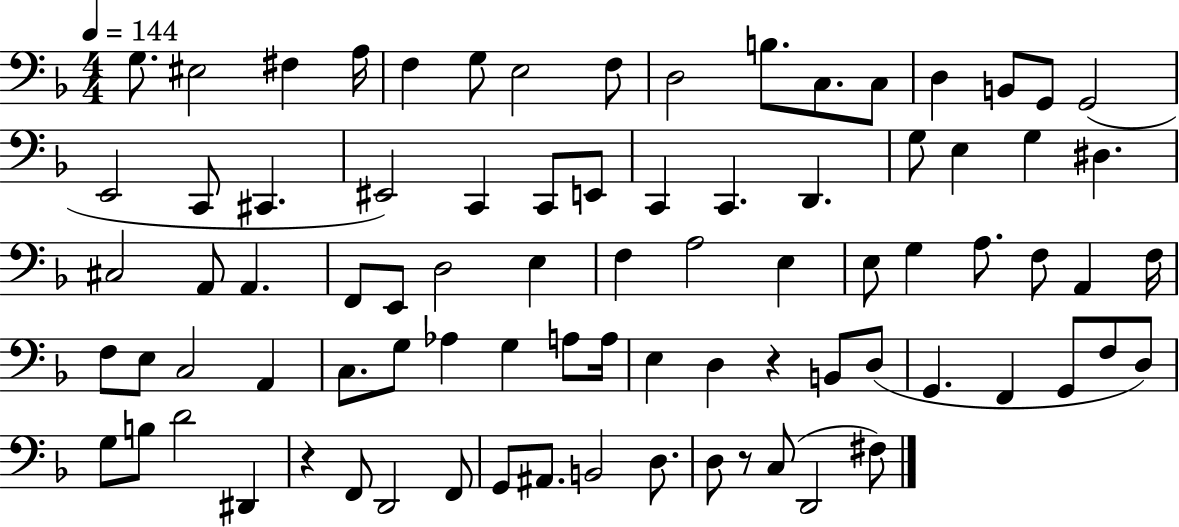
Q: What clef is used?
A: bass